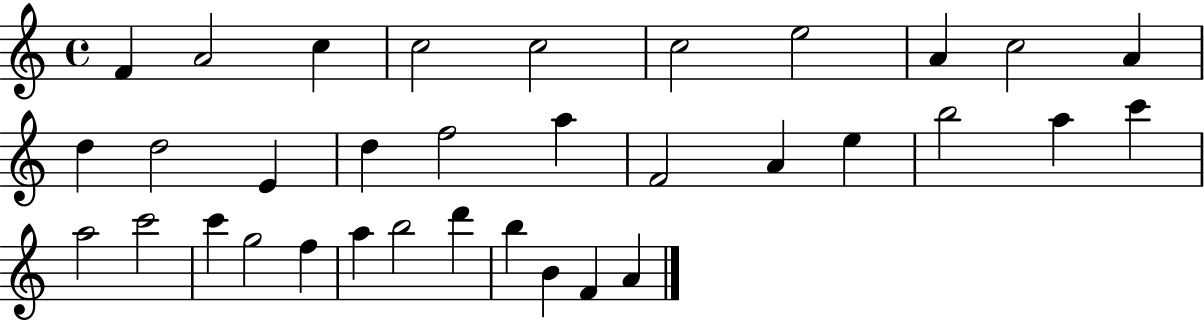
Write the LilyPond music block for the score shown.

{
  \clef treble
  \time 4/4
  \defaultTimeSignature
  \key c \major
  f'4 a'2 c''4 | c''2 c''2 | c''2 e''2 | a'4 c''2 a'4 | \break d''4 d''2 e'4 | d''4 f''2 a''4 | f'2 a'4 e''4 | b''2 a''4 c'''4 | \break a''2 c'''2 | c'''4 g''2 f''4 | a''4 b''2 d'''4 | b''4 b'4 f'4 a'4 | \break \bar "|."
}